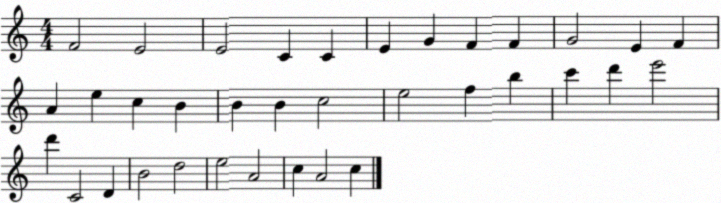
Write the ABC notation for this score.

X:1
T:
M:4/4
L:1/8
K:C
F4 E4 | E4 C2 C2 | E2 G2 F2 F2 | G4 E2 F2 |
A2 e2 c2 B2 | B2 B2 c4 | e4 f2 b2 | c'2 d'2 e'4 |
d'2 C4 D2 | B4 d4 | e4 A4 | c2 A4 c2 |]